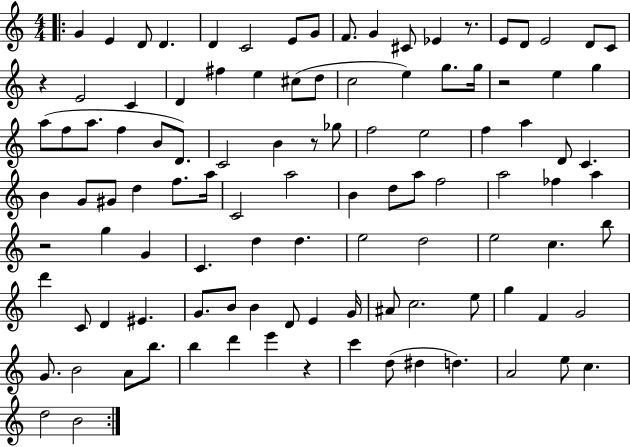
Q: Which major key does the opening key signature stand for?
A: C major